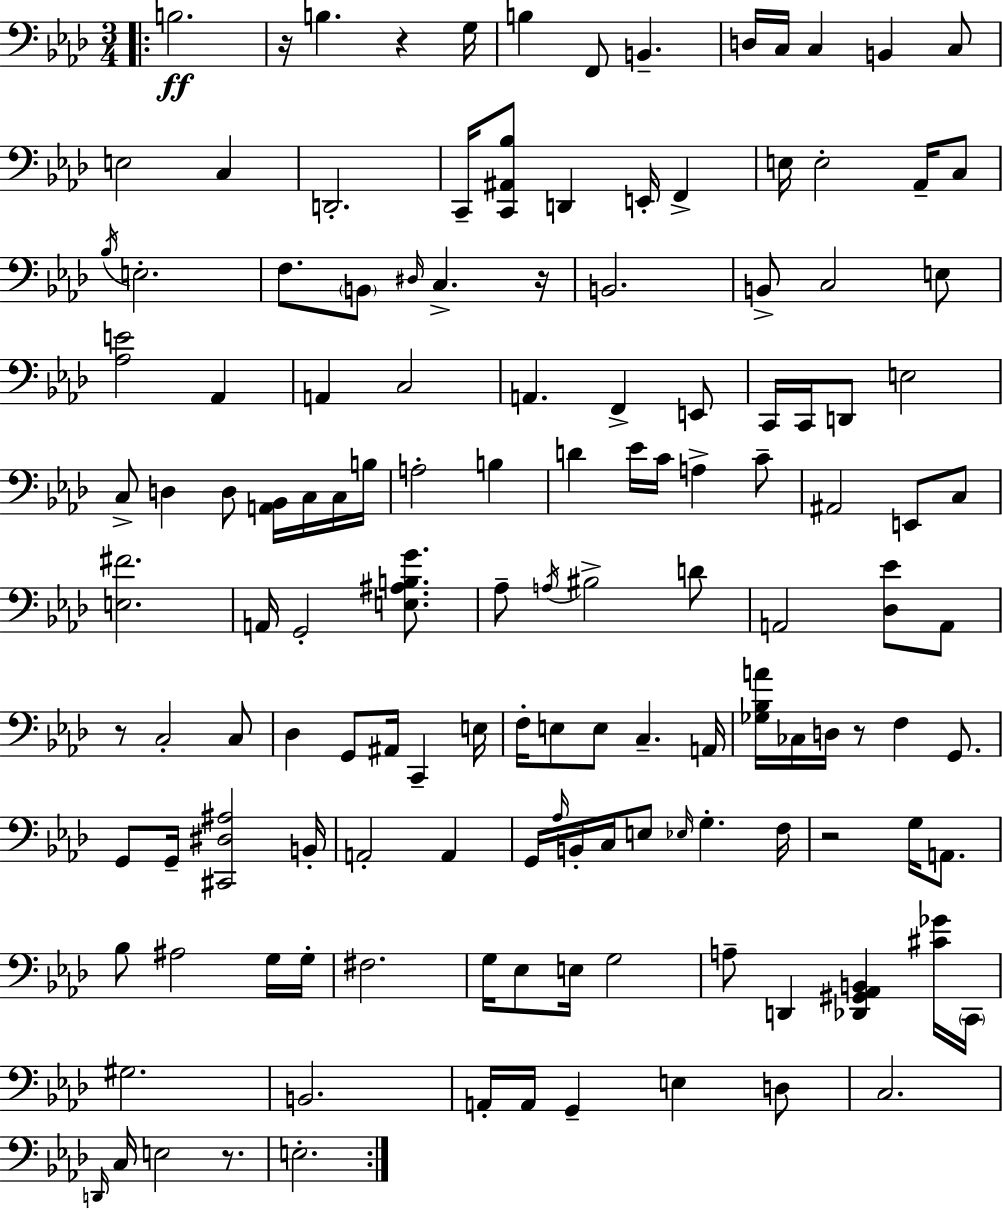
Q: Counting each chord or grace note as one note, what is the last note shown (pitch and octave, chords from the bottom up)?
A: E3